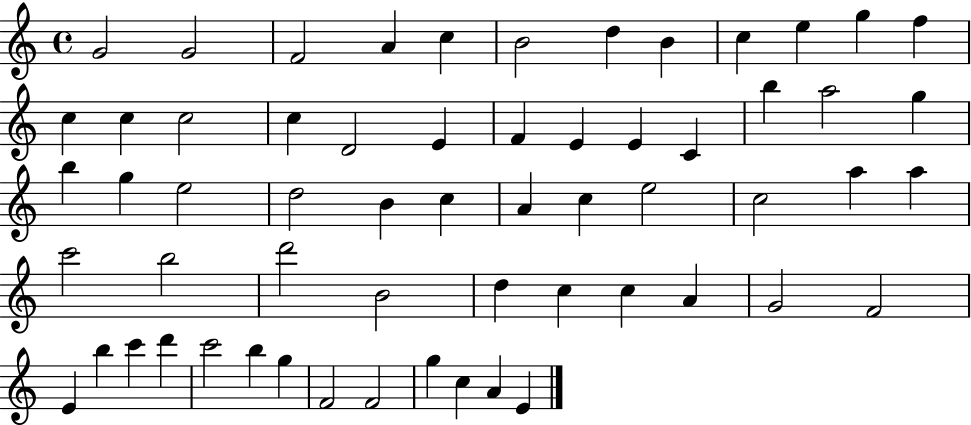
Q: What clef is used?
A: treble